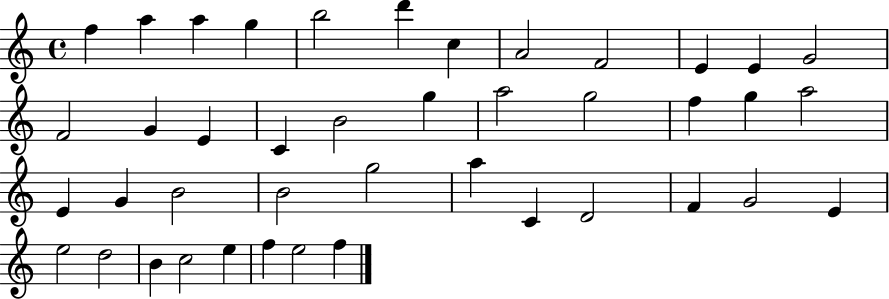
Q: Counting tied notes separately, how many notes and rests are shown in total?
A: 42